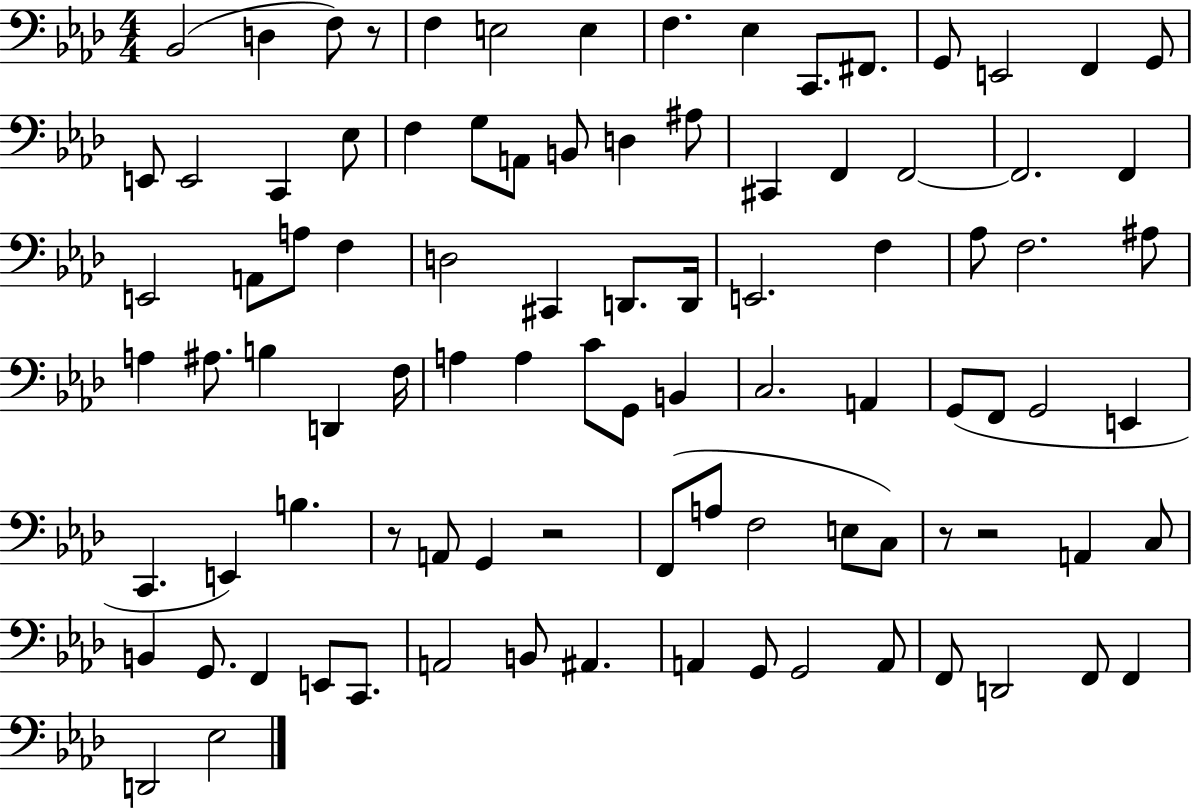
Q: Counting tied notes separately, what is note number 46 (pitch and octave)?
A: D2